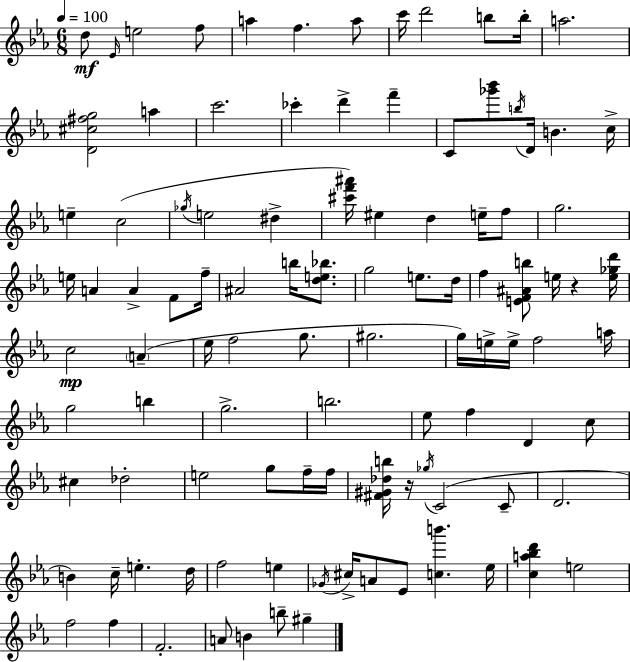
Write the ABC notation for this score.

X:1
T:
M:6/8
L:1/8
Q:1/4=100
K:Cm
!mf!d {E/2} =e4 f | =a2 f3 =a | c'/2 d'4 =b .=b/2 | =a6 |
[D^c^fg]4 =a2 | c'6 | ._c'2 !accent!d'2 !tenuto!f'2 | C [_g'b'] {/=b/2} D/2 =B3 !accent!c/2 |
!tenuto!=e2 (c4 | {/_g/2} =e4 !accent!^d2 | [^c'f'^a']/2) ^e2 d2 !tenuto!=e/2 f | g6 |
=e/2 =A2 !accent!=A2 F !tenuto!f/2 | ^A4 =b/2 [d=e_b]3/2 | g4 =e3/2 d/2 | f2 [=EF^A=b] =e/2 z2 [=e_gd']/2 |
!mp!c4 (!tenuto!=A2 | e/2 f4 g3/2 | ^g6 | g/2) !accent!=e/2 !accent!=e/2 f4 =a/2 |
g4 =b2 | !accent!g6 | =b6 | e f2 D2 c |
^c2 ._d4 | =e4 g !tenuto!f/2 f/2 | [^F^G_d=b]/2 z/2 {/_g/2} (C4 !tenuto!C | D6 |
=B2) !tenuto!c/2 .=e3 d/2 | f4 =e2 | {/_G/2} !accent!^c/2 =A E [=c=b']3 e/2 | [c=abd']2 =e4 |
f4 f2 | .F6 | =A =B2 !tenuto!=b !tenuto!^g2 |]